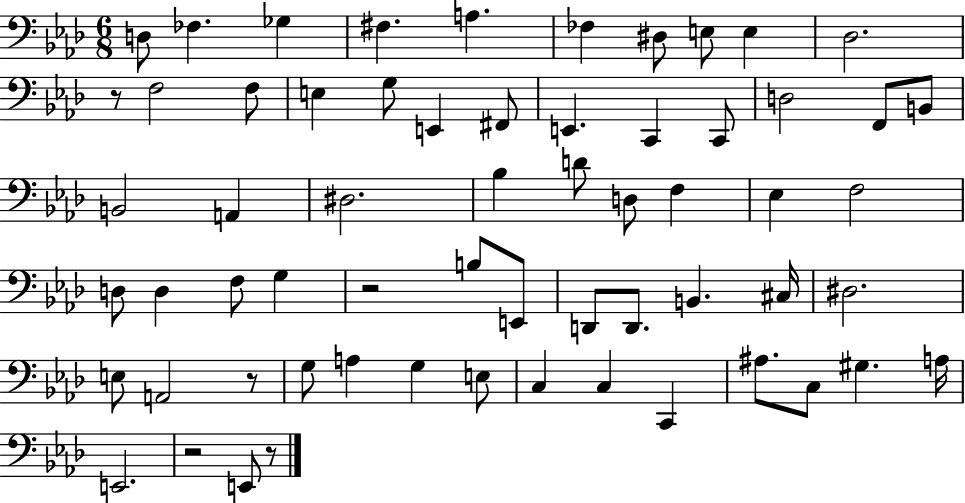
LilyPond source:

{
  \clef bass
  \numericTimeSignature
  \time 6/8
  \key aes \major
  d8 fes4. ges4 | fis4. a4. | fes4 dis8 e8 e4 | des2. | \break r8 f2 f8 | e4 g8 e,4 fis,8 | e,4. c,4 c,8 | d2 f,8 b,8 | \break b,2 a,4 | dis2. | bes4 d'8 d8 f4 | ees4 f2 | \break d8 d4 f8 g4 | r2 b8 e,8 | d,8 d,8. b,4. cis16 | dis2. | \break e8 a,2 r8 | g8 a4 g4 e8 | c4 c4 c,4 | ais8. c8 gis4. a16 | \break e,2. | r2 e,8 r8 | \bar "|."
}